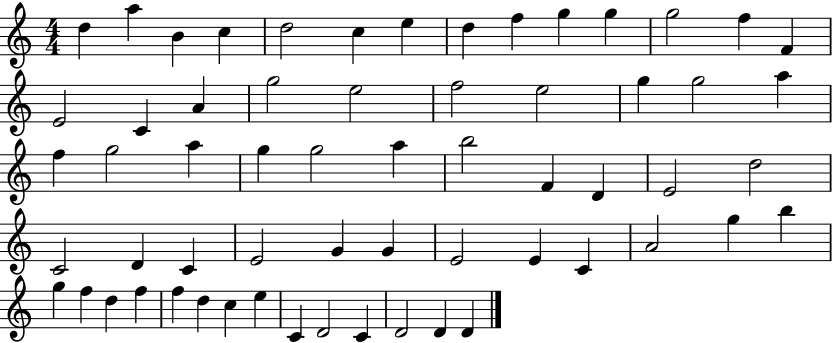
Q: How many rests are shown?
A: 0